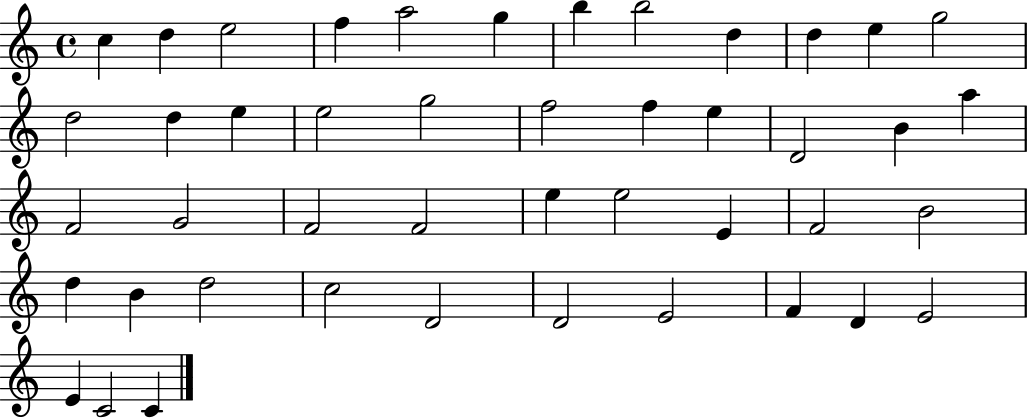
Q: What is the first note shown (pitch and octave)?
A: C5